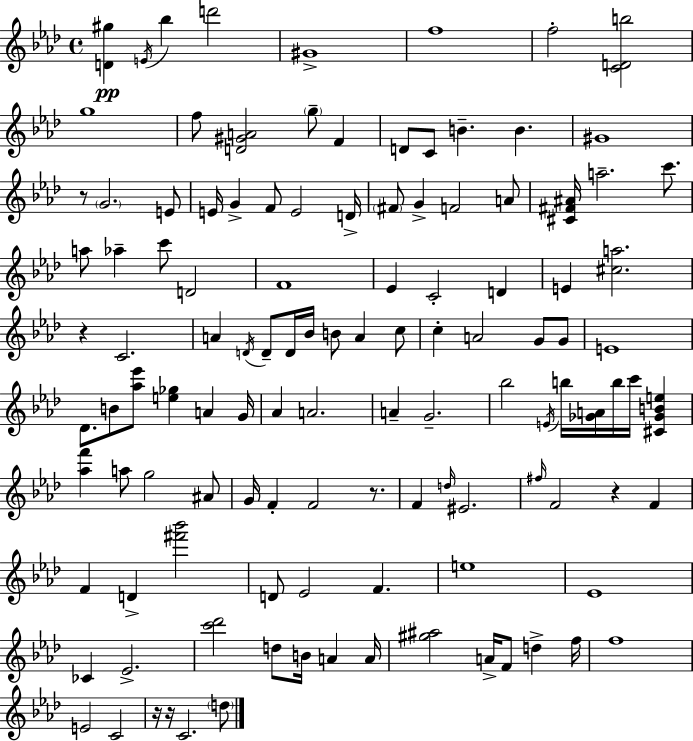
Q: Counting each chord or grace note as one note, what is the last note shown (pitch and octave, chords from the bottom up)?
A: D5